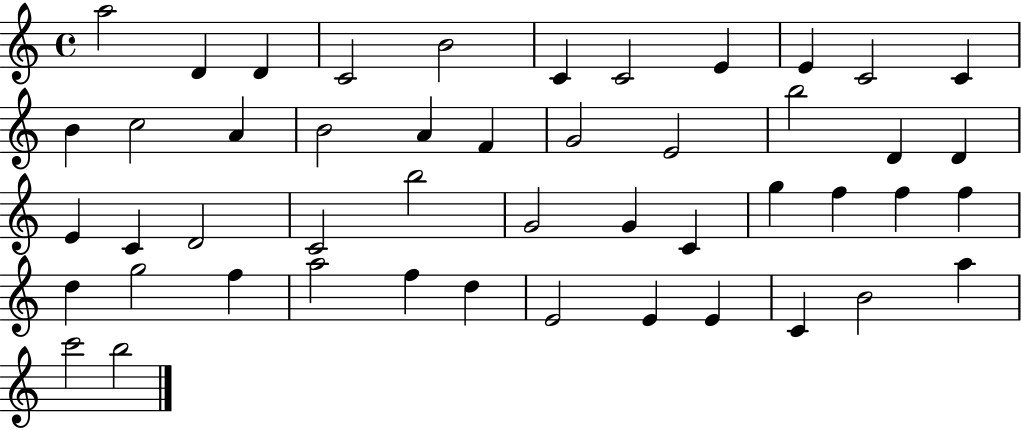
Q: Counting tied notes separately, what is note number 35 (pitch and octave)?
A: D5